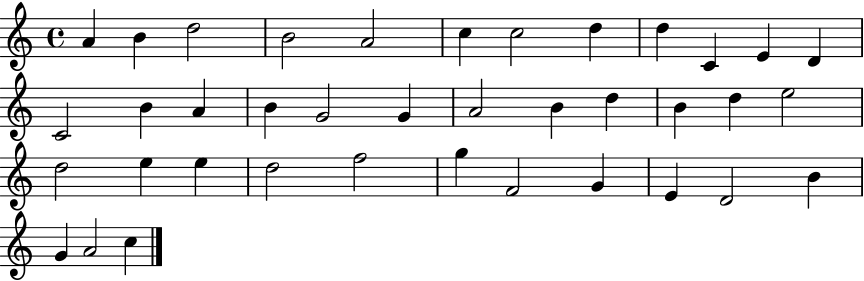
A4/q B4/q D5/h B4/h A4/h C5/q C5/h D5/q D5/q C4/q E4/q D4/q C4/h B4/q A4/q B4/q G4/h G4/q A4/h B4/q D5/q B4/q D5/q E5/h D5/h E5/q E5/q D5/h F5/h G5/q F4/h G4/q E4/q D4/h B4/q G4/q A4/h C5/q